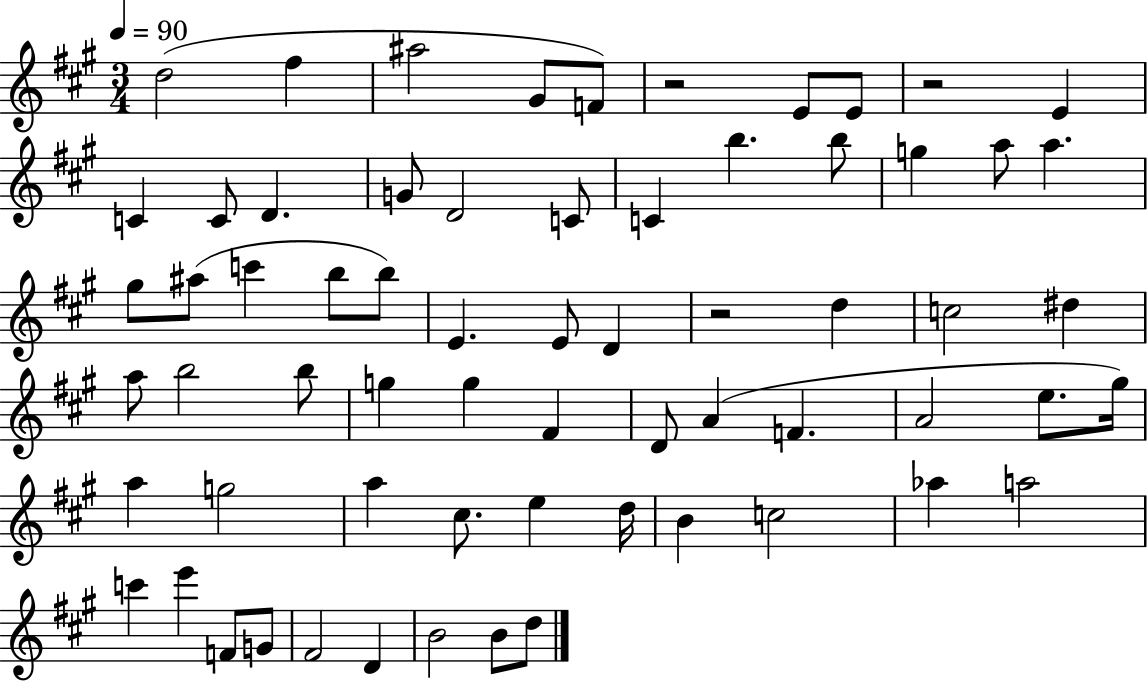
D5/h F#5/q A#5/h G#4/e F4/e R/h E4/e E4/e R/h E4/q C4/q C4/e D4/q. G4/e D4/h C4/e C4/q B5/q. B5/e G5/q A5/e A5/q. G#5/e A#5/e C6/q B5/e B5/e E4/q. E4/e D4/q R/h D5/q C5/h D#5/q A5/e B5/h B5/e G5/q G5/q F#4/q D4/e A4/q F4/q. A4/h E5/e. G#5/s A5/q G5/h A5/q C#5/e. E5/q D5/s B4/q C5/h Ab5/q A5/h C6/q E6/q F4/e G4/e F#4/h D4/q B4/h B4/e D5/e